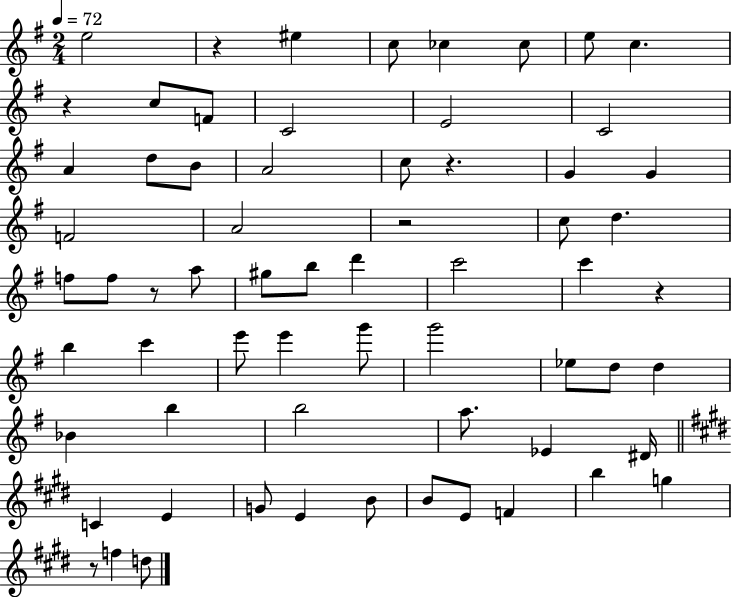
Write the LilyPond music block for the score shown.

{
  \clef treble
  \numericTimeSignature
  \time 2/4
  \key g \major
  \tempo 4 = 72
  e''2 | r4 eis''4 | c''8 ces''4 ces''8 | e''8 c''4. | \break r4 c''8 f'8 | c'2 | e'2 | c'2 | \break a'4 d''8 b'8 | a'2 | c''8 r4. | g'4 g'4 | \break f'2 | a'2 | r2 | c''8 d''4. | \break f''8 f''8 r8 a''8 | gis''8 b''8 d'''4 | c'''2 | c'''4 r4 | \break b''4 c'''4 | e'''8 e'''4 g'''8 | g'''2 | ees''8 d''8 d''4 | \break bes'4 b''4 | b''2 | a''8. ees'4 dis'16 | \bar "||" \break \key e \major c'4 e'4 | g'8 e'4 b'8 | b'8 e'8 f'4 | b''4 g''4 | \break r8 f''4 d''8 | \bar "|."
}